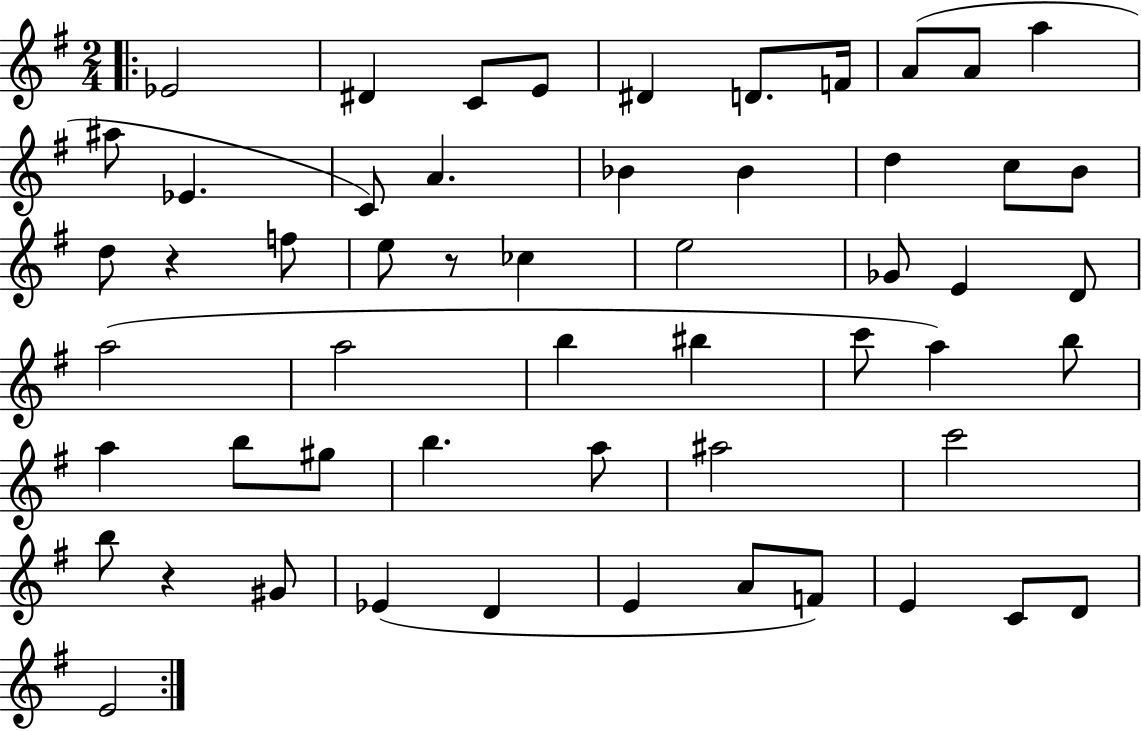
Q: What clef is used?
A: treble